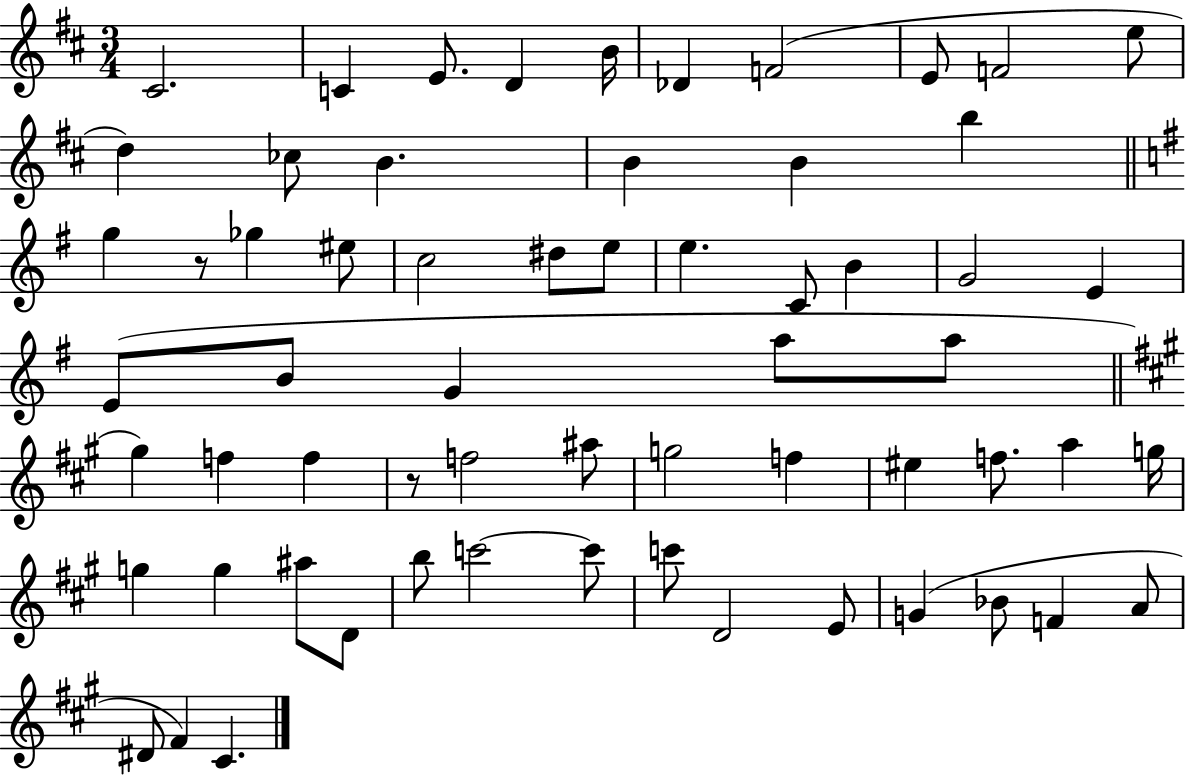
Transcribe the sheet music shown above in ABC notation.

X:1
T:
M:3/4
L:1/8
K:D
C6 | =C2 E3/2 D2 B/2 | _D2 (=F4 | E =F4 e |
d2) _c B3 | B2 B2 b2 ||
K:Em
g2 z _g2 ^e | c4 ^d e | e3 C B2 | G4 E2 |
(E B G2 a a ||
K:A
g2) =f2 =f2 | z =f4 ^a | =g4 =f2 | ^e2 =f3/2 a2 =g/2 |
=g2 =g2 ^a D | b =c'4- =c' | =c' D4 E | (=G2 _B =F2 A |
^D F2) C3 |]